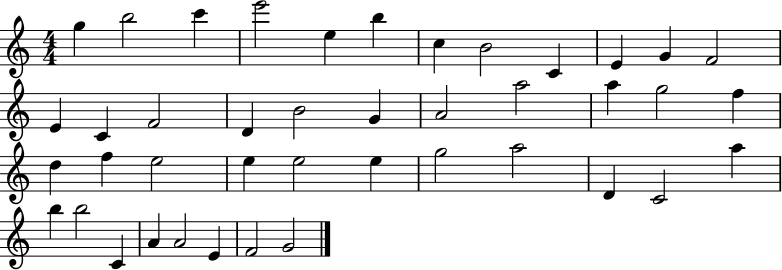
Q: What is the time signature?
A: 4/4